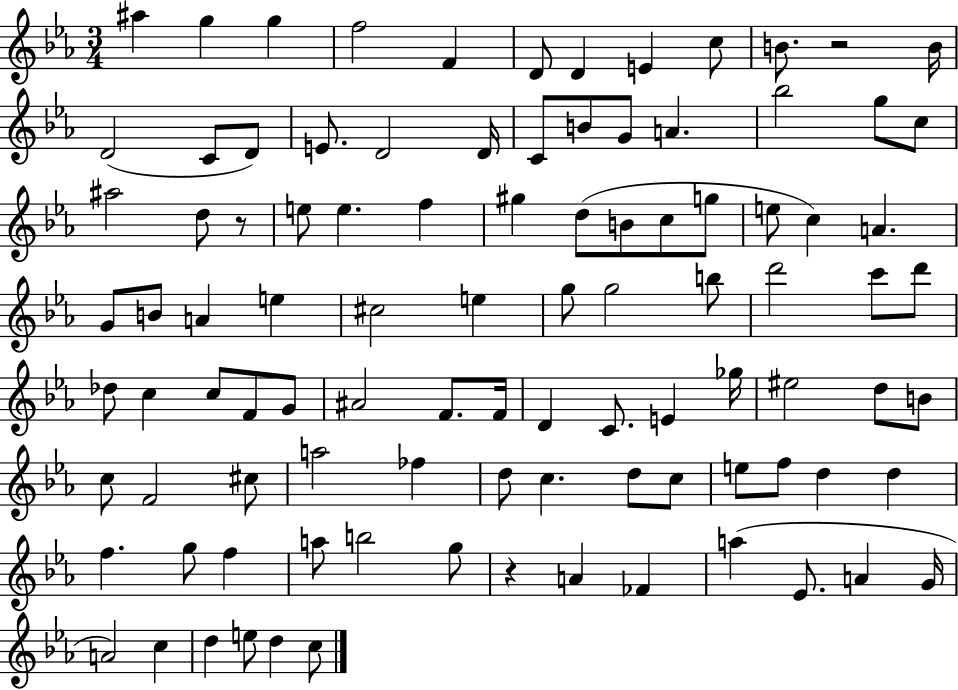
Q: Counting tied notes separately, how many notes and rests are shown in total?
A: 98